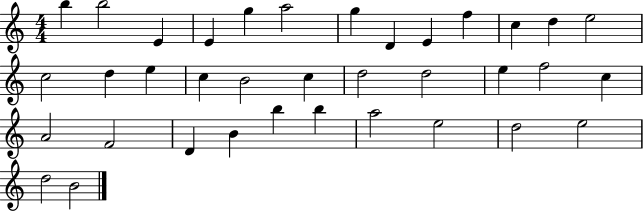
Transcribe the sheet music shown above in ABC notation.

X:1
T:
M:4/4
L:1/8
K:C
b2 b4 E2 | E2 g2 a4 | g2 D2 E2 f2 | c2 d2 e4 |
c4 d2 e2 | c2 B4 c2 | d4 d4 | e2 f4 c2 |
A4 F4 | D2 B2 b2 b2 | a4 e4 | d4 e4 |
d4 B4 |]